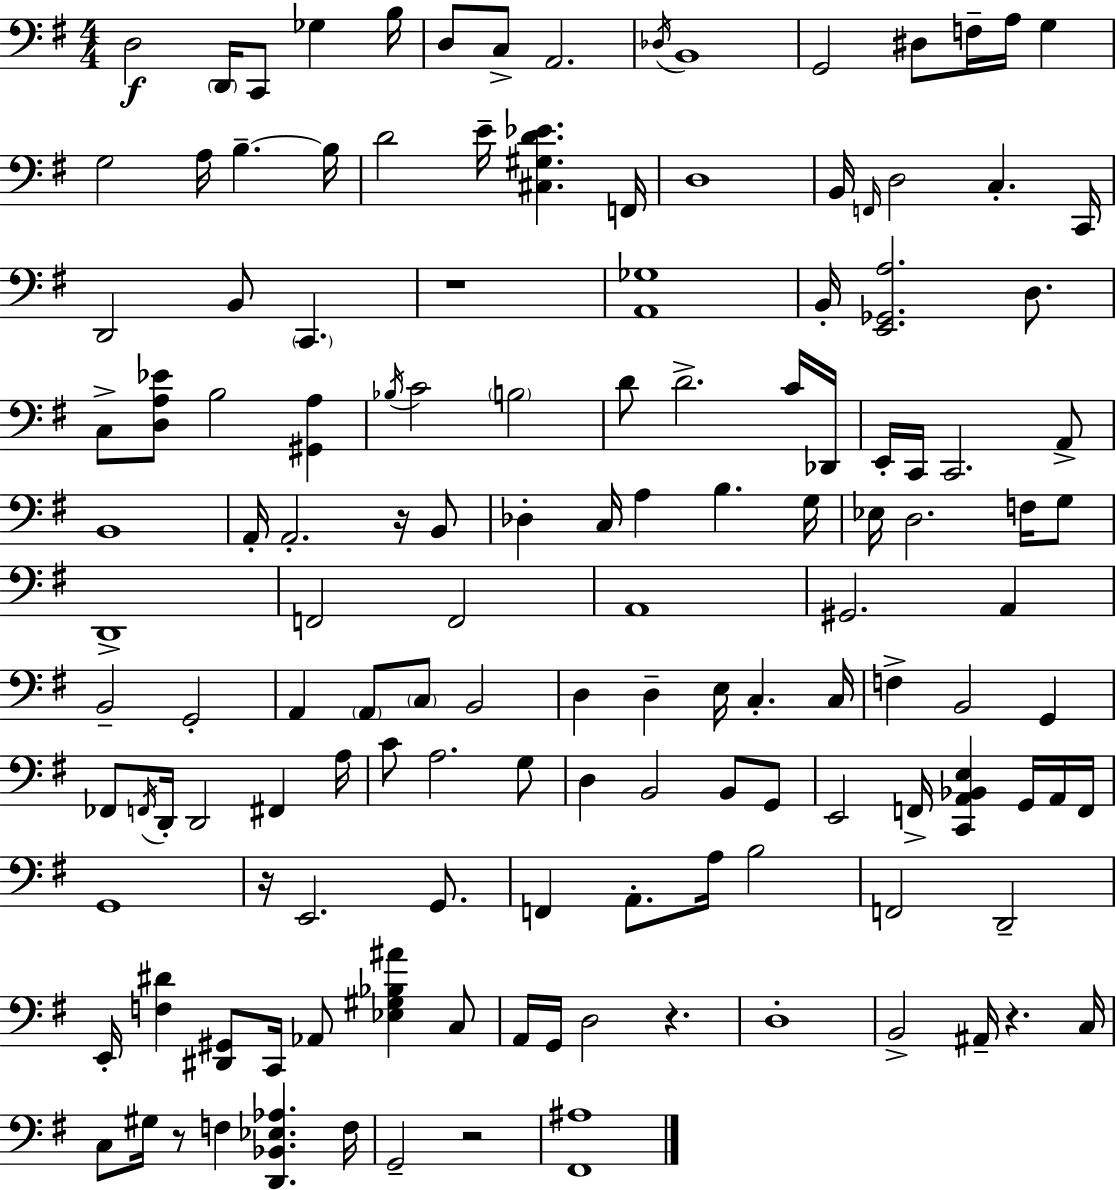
X:1
T:
M:4/4
L:1/8
K:Em clef=bass
!f!D,4 D,,/2 C,, _G,2 B,/2 | D, !accent!C, A,,6 | {/_D,/2} B,,8 | G,,4 ^D, !tenuto!=F,/2 A,/2 G,2 |
G,4 A,/2 !tenuto!B,3- B,/2 | D4 !tenuto!E/2 [^C,^G,D_E]3 =F,,/2 | D,8 | B,,/2 {=F,,/2} D,4 .C,3 C,,/2 |
D,,4 B,, C,,3 | z8 | [A,,_G,]8 | .B,,/2 [E,,_G,,A,]6 D,3/2 |
!accent!C, [D,A,_E] B,4 [^G,,A,]2 | {/_B,/2} C4 =B,4 | D !accent!D6 C/2 _D,,/2 | .E,,/2 C,,/2 C,,6 !accent!A,, |
B,,8 | .A,,/2 .A,,6 z/2 B,, | ._D,2 C,/2 A,2 B,3 G,/2 | _E,/2 D,6 =F,/2 G, |
!accent!D,,8 | =F,,4 =F,,4 | A,,8 | ^G,,6 A,,2 |
!tenuto!B,,4 .G,,4 | A,,2 A,, C, B,,4 | D,2 !tenuto!D,2 E,/2 .C,3 C,/2 | !accent!=F,2 B,,4 G,,2 |
_F,, {/=F,,/2} .D,,/2 D,,4 ^F,,2 A,/2 | C A,6 G, | D,2 B,,4 B,, G,, | E,,4 !accent!=F,,/2 [C,,A,,_B,,E,]2 G,,/2 A,,/2 =F,,/2 |
G,,8 | z/2 E,,6 G,,3/2 | =F,,2 .A,,3/2 A,/2 B,4 | =F,,4 !tenuto!D,,4 |
.E,,/2 [=F,^D]2 [^D,,^G,,] C,,/2 _A,, [_E,^G,_B,^A]2 C, | A,,/2 G,,/2 D,4 z3 | .D,8 | !accent!B,,4 !tenuto!^A,,/2 z3 C,/2 |
C, ^G,/2 z =F,2 [D,,_B,,_E,_A,]3 =F,/2 | !tenuto!G,,4 z4 | [F,,^A,]8 |]